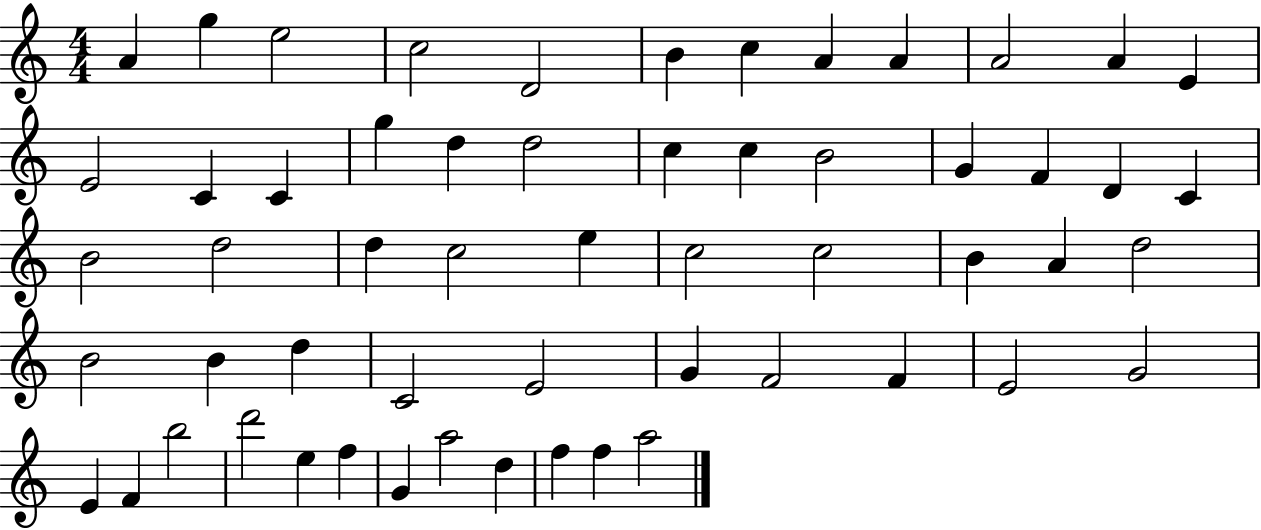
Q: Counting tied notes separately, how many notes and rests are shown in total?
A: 57